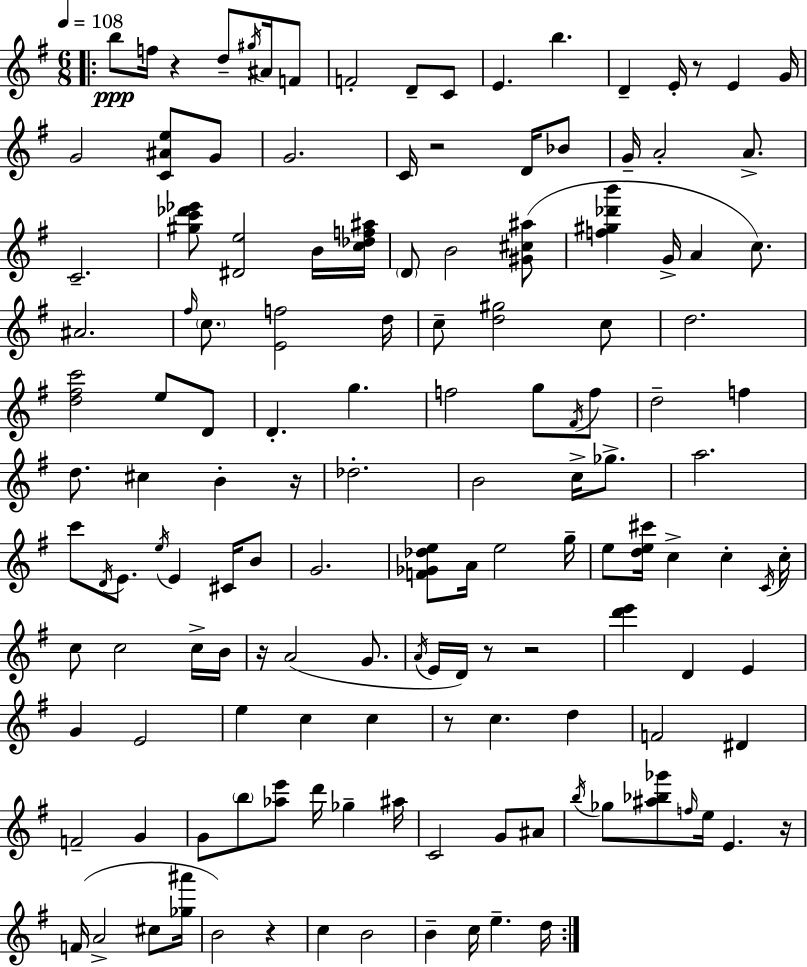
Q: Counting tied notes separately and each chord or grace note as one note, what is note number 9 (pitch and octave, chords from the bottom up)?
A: C4